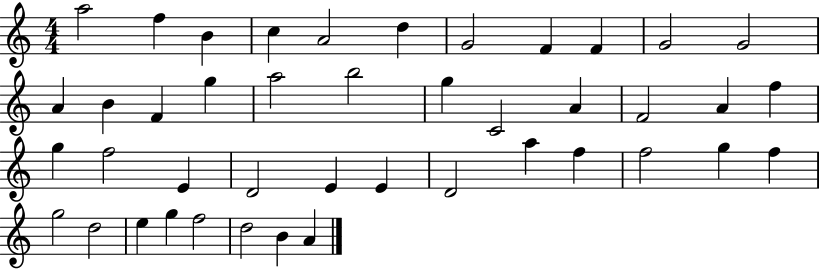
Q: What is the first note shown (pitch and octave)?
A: A5